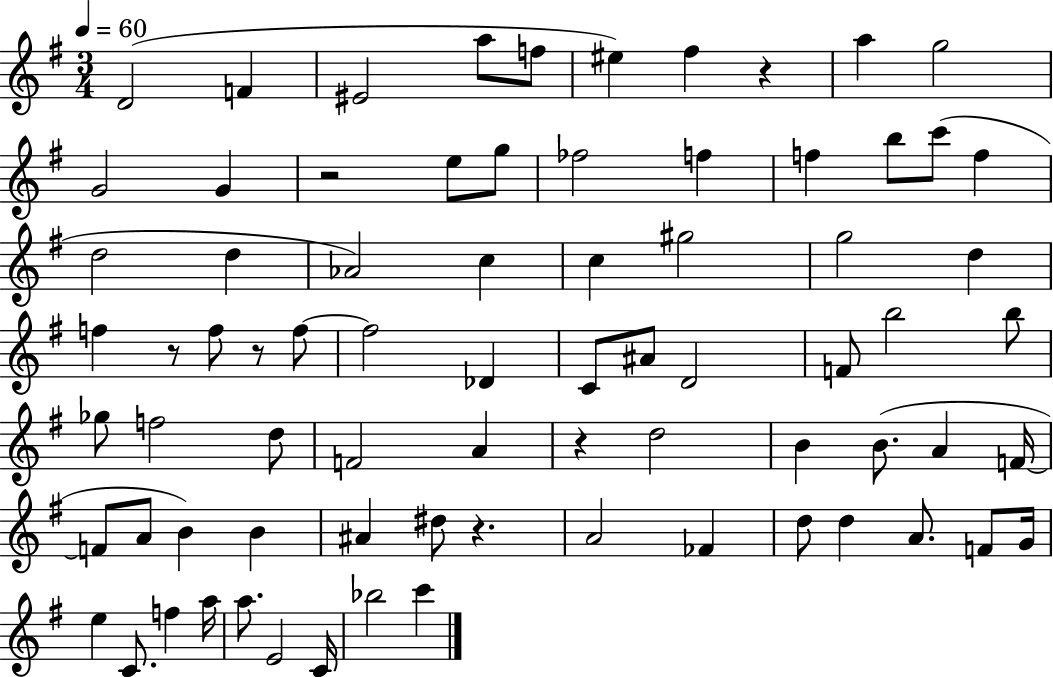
{
  \clef treble
  \numericTimeSignature
  \time 3/4
  \key g \major
  \tempo 4 = 60
  d'2( f'4 | eis'2 a''8 f''8 | eis''4) fis''4 r4 | a''4 g''2 | \break g'2 g'4 | r2 e''8 g''8 | fes''2 f''4 | f''4 b''8 c'''8( f''4 | \break d''2 d''4 | aes'2) c''4 | c''4 gis''2 | g''2 d''4 | \break f''4 r8 f''8 r8 f''8~ | f''2 des'4 | c'8 ais'8 d'2 | f'8 b''2 b''8 | \break ges''8 f''2 d''8 | f'2 a'4 | r4 d''2 | b'4 b'8.( a'4 f'16~ | \break f'8 a'8 b'4) b'4 | ais'4 dis''8 r4. | a'2 fes'4 | d''8 d''4 a'8. f'8 g'16 | \break e''4 c'8. f''4 a''16 | a''8. e'2 c'16 | bes''2 c'''4 | \bar "|."
}